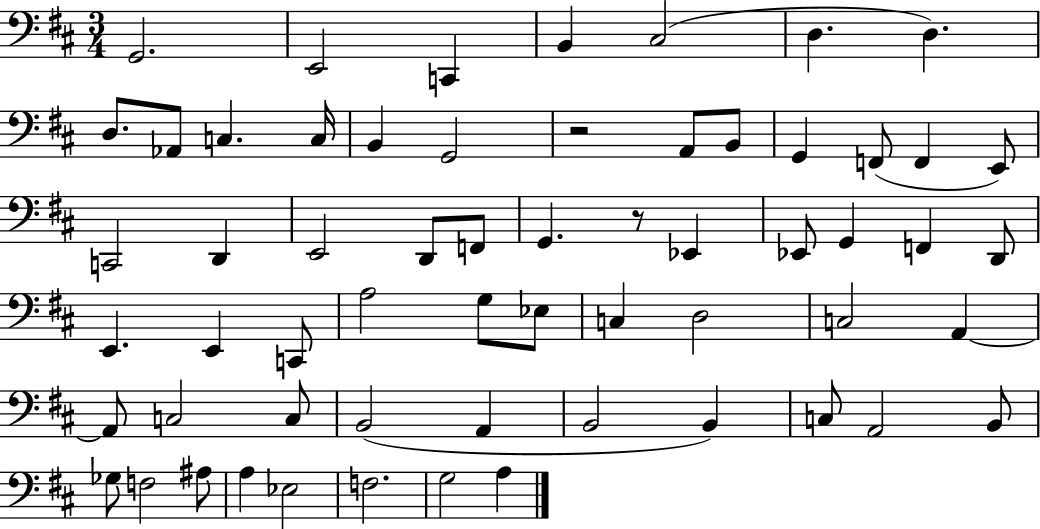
G2/h. E2/h C2/q B2/q C#3/h D3/q. D3/q. D3/e. Ab2/e C3/q. C3/s B2/q G2/h R/h A2/e B2/e G2/q F2/e F2/q E2/e C2/h D2/q E2/h D2/e F2/e G2/q. R/e Eb2/q Eb2/e G2/q F2/q D2/e E2/q. E2/q C2/e A3/h G3/e Eb3/e C3/q D3/h C3/h A2/q A2/e C3/h C3/e B2/h A2/q B2/h B2/q C3/e A2/h B2/e Gb3/e F3/h A#3/e A3/q Eb3/h F3/h. G3/h A3/q